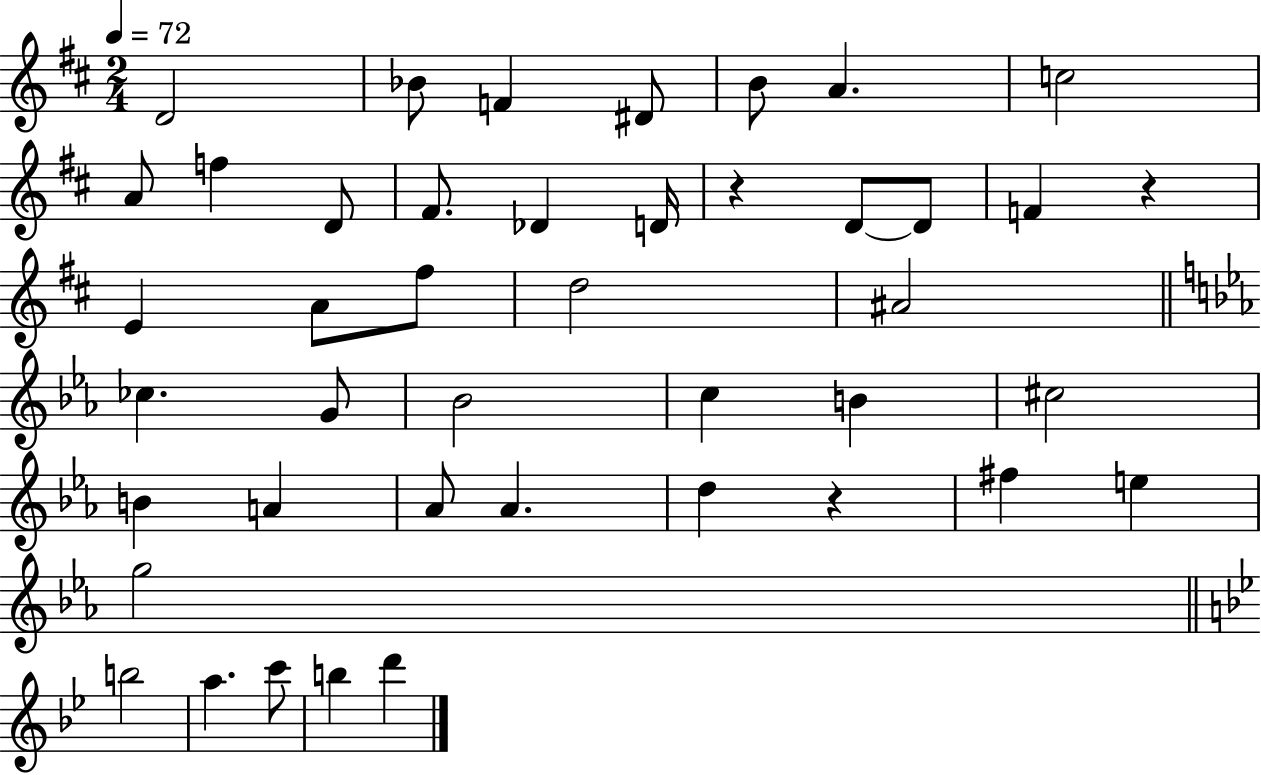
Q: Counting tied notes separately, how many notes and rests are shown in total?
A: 43